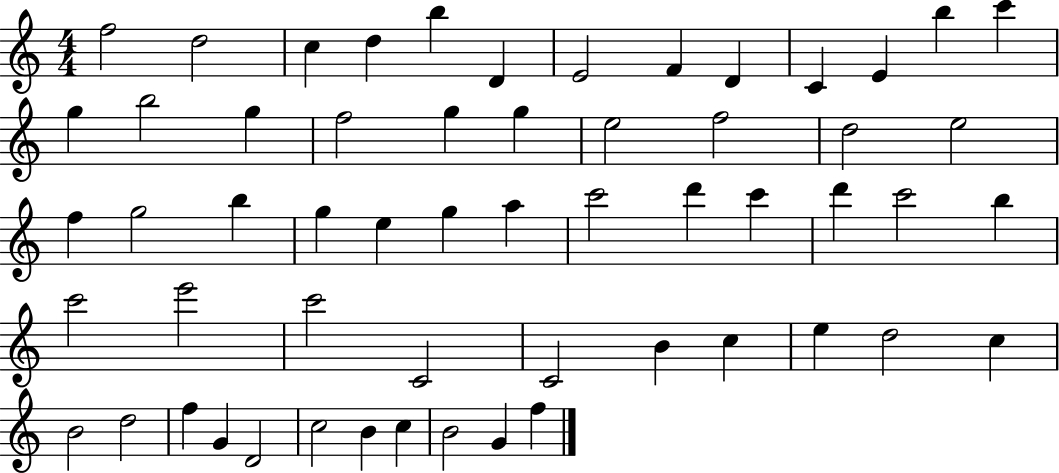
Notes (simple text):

F5/h D5/h C5/q D5/q B5/q D4/q E4/h F4/q D4/q C4/q E4/q B5/q C6/q G5/q B5/h G5/q F5/h G5/q G5/q E5/h F5/h D5/h E5/h F5/q G5/h B5/q G5/q E5/q G5/q A5/q C6/h D6/q C6/q D6/q C6/h B5/q C6/h E6/h C6/h C4/h C4/h B4/q C5/q E5/q D5/h C5/q B4/h D5/h F5/q G4/q D4/h C5/h B4/q C5/q B4/h G4/q F5/q